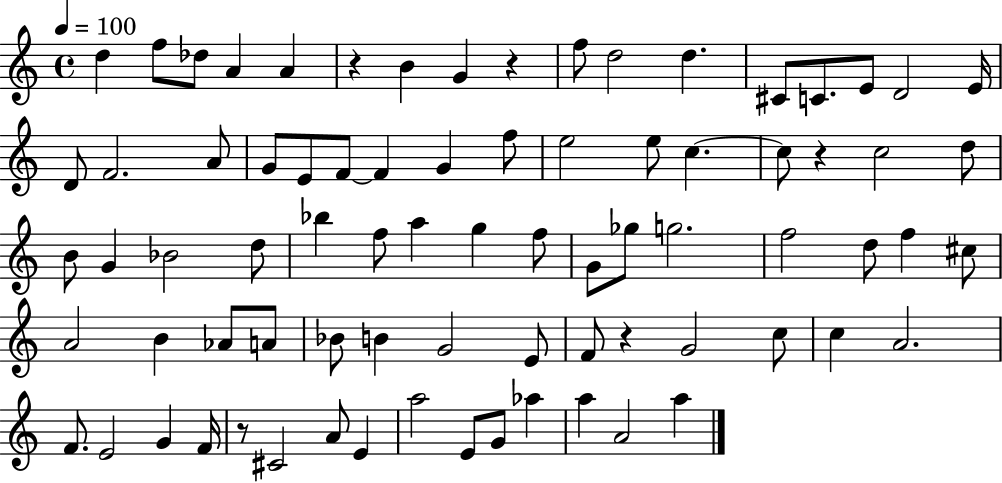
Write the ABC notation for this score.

X:1
T:
M:C
L:1/8
Q:1/4=100
K:C
d2 f _d A2 A2 | z2 B2 G2 z2 | f d4 d3 | ^C =C3/2 E D4 E/2 |
D F6 A | G E F- F2 G2 f | e4 e c3- | c z2 c4 d |
B G2 _B4 d | _b2 f a2 g2 f | G _g =g6 | f4 d f2 ^c |
A4 B2 _A =A | _B =B2 G4 E | F z2 G4 c | c2 A6 |
F3/2 E4 G2 F/2 | z ^C4 A E2 | a4 E G _a2 | a2 A4 a2 |]